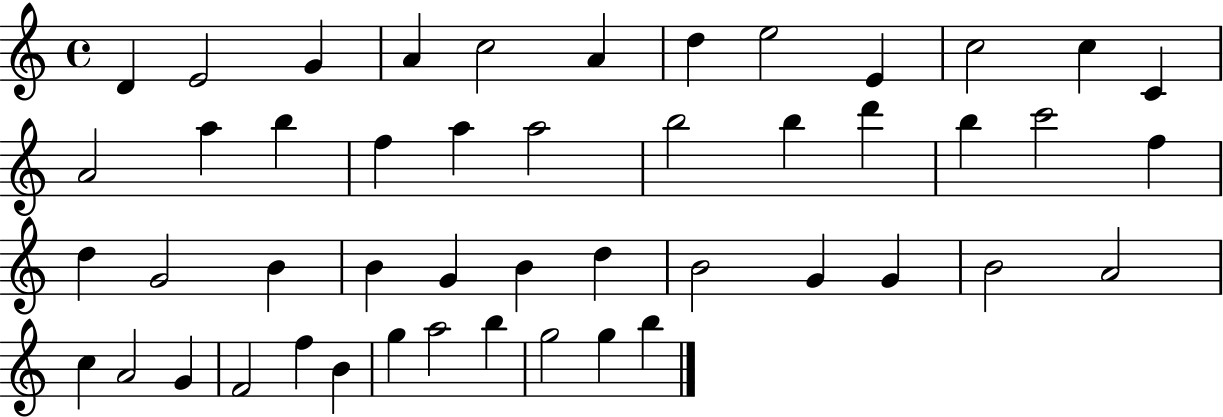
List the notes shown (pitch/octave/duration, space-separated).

D4/q E4/h G4/q A4/q C5/h A4/q D5/q E5/h E4/q C5/h C5/q C4/q A4/h A5/q B5/q F5/q A5/q A5/h B5/h B5/q D6/q B5/q C6/h F5/q D5/q G4/h B4/q B4/q G4/q B4/q D5/q B4/h G4/q G4/q B4/h A4/h C5/q A4/h G4/q F4/h F5/q B4/q G5/q A5/h B5/q G5/h G5/q B5/q